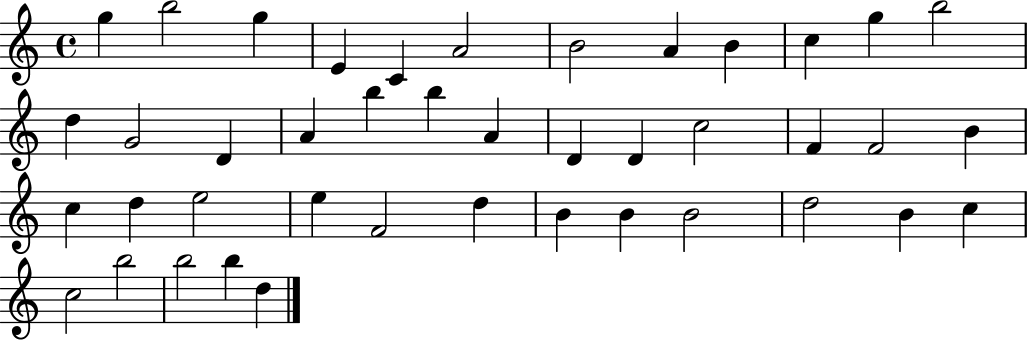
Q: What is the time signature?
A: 4/4